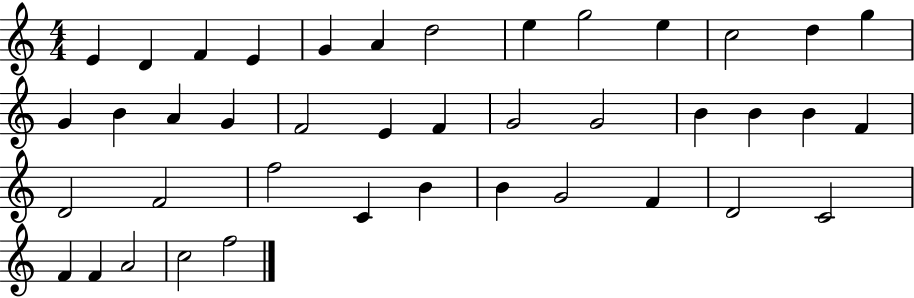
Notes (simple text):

E4/q D4/q F4/q E4/q G4/q A4/q D5/h E5/q G5/h E5/q C5/h D5/q G5/q G4/q B4/q A4/q G4/q F4/h E4/q F4/q G4/h G4/h B4/q B4/q B4/q F4/q D4/h F4/h F5/h C4/q B4/q B4/q G4/h F4/q D4/h C4/h F4/q F4/q A4/h C5/h F5/h